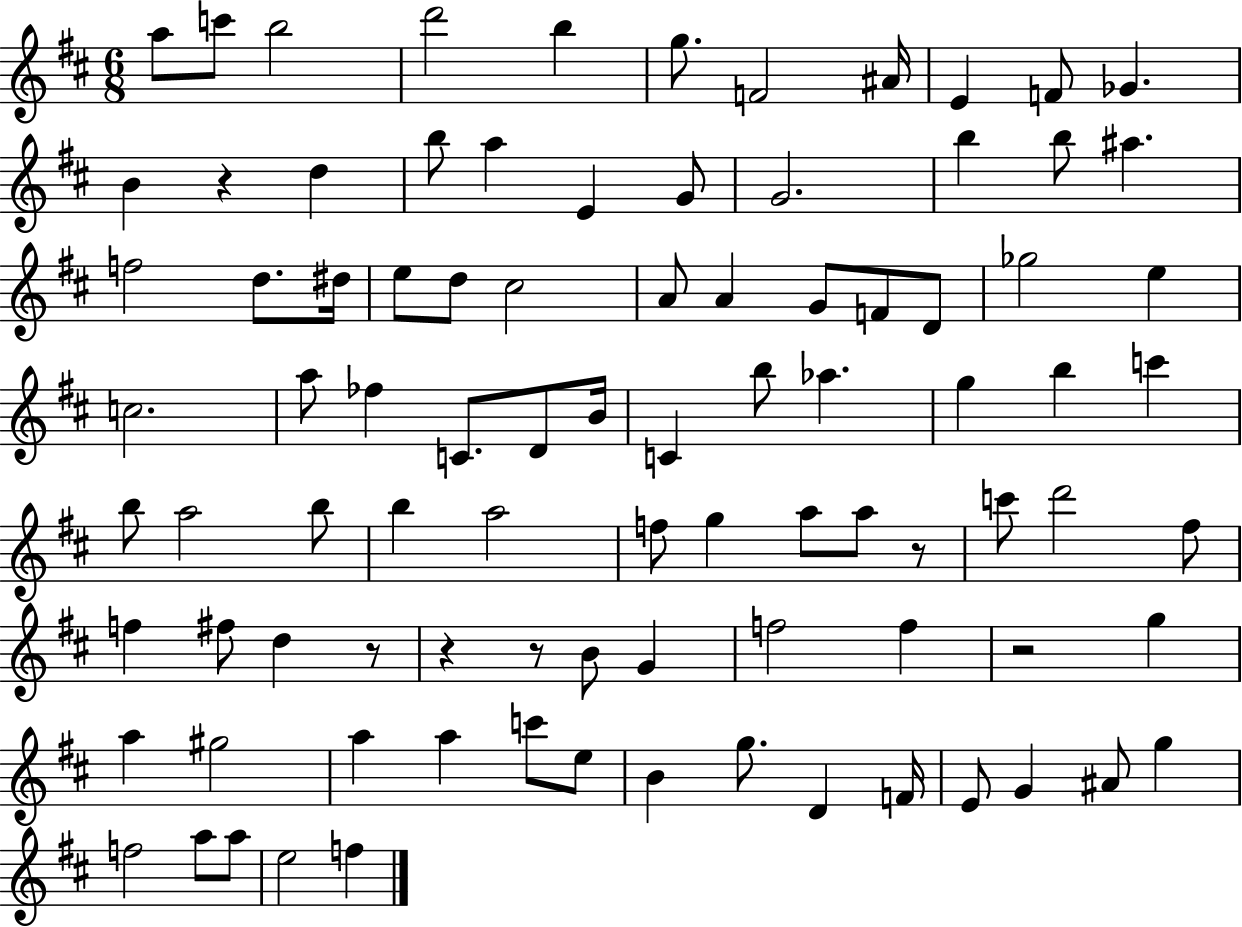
X:1
T:
M:6/8
L:1/8
K:D
a =c' b4 | d'4 b2 | g3/2 =F4 ^A/2 | E2 =F _G3 |
B2 z2 d2 | b a2 E2 G | G6 | b2 b ^a3 |
=f4 d3/2 ^d/2 | e d c4 | A A2 G =F D | _g4 e2 |
=c6 | a _f2 =C3/2 D B/2 | =C2 b _a3 | g2 b2 =c'2 |
b a4 b | b2 a4 | =f g2 a a z | =c' d'4 f |
=f2 ^f d2 z | z2 z B G2 | =f4 =f2 | z4 g2 |
a2 ^g4 | a2 a2 =c' e | B2 g3/2 D2 =F/2 | E G2 ^A g2 |
=f4 a a | e4 =f2 |]